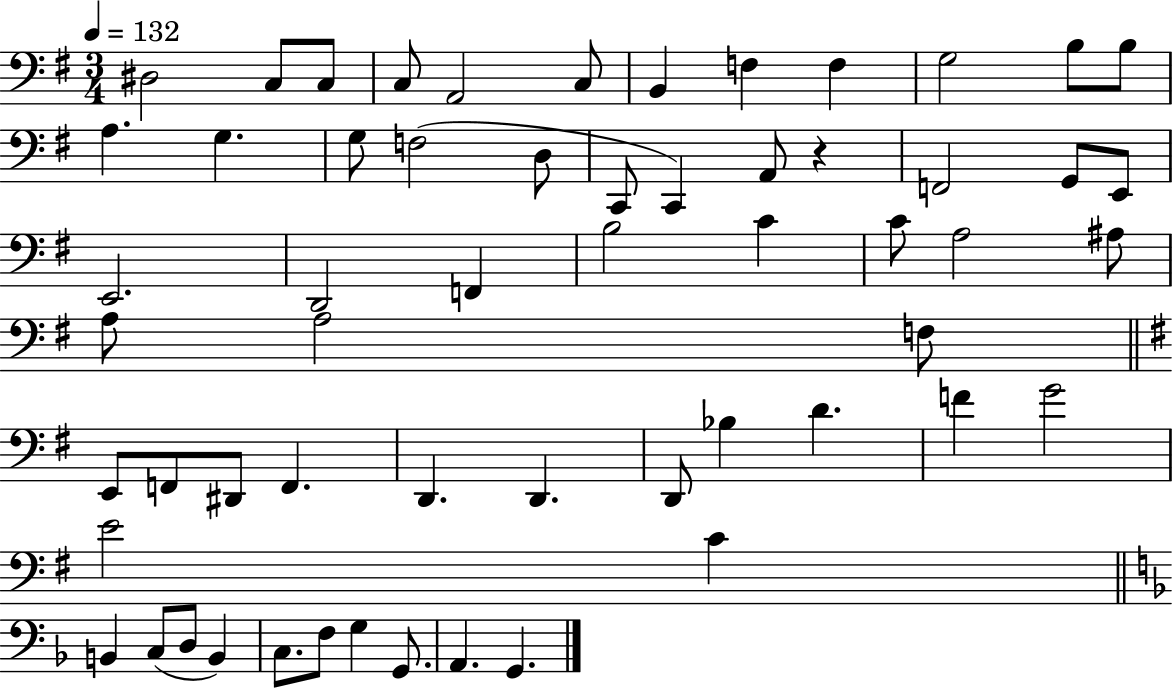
X:1
T:
M:3/4
L:1/8
Q:1/4=132
K:G clef=bass
^D,4 C, C, | C, A,,4 C, | B,,2 =F,2 =F,2 | G,4 B, B, |
A,3 G,3 | G, (=F,4 D, | C,, C,,2) A,, z2 | =F,,4 G,, E,, |
E,,6 | D,,4 =F,,2 | B,4 C2 | C A,4 ^A, |
A, A,4 =F, ||
K:G clef=bass
E,, =F,, ^D,, =F,,3 | D,,3 D,,3 | D,, _B,2 D3 | =F2 G4 |
E4 C2 ||
K:F clef=bass
=B,,2 (C, D, =B,,2) | C,3/2 F, G,2 G,,3/2 | A,,3 G,,3 |]